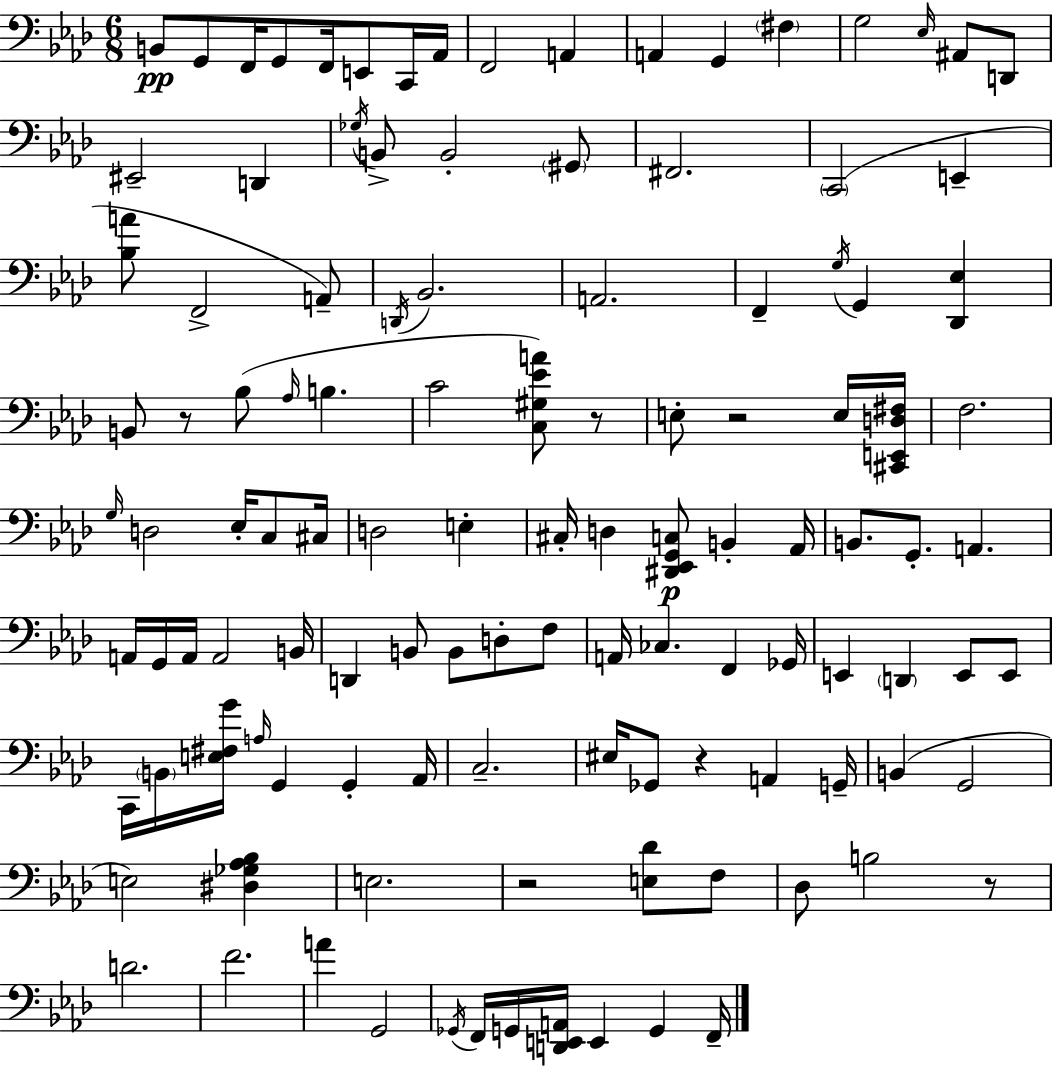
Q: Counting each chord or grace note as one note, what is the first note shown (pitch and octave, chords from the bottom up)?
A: B2